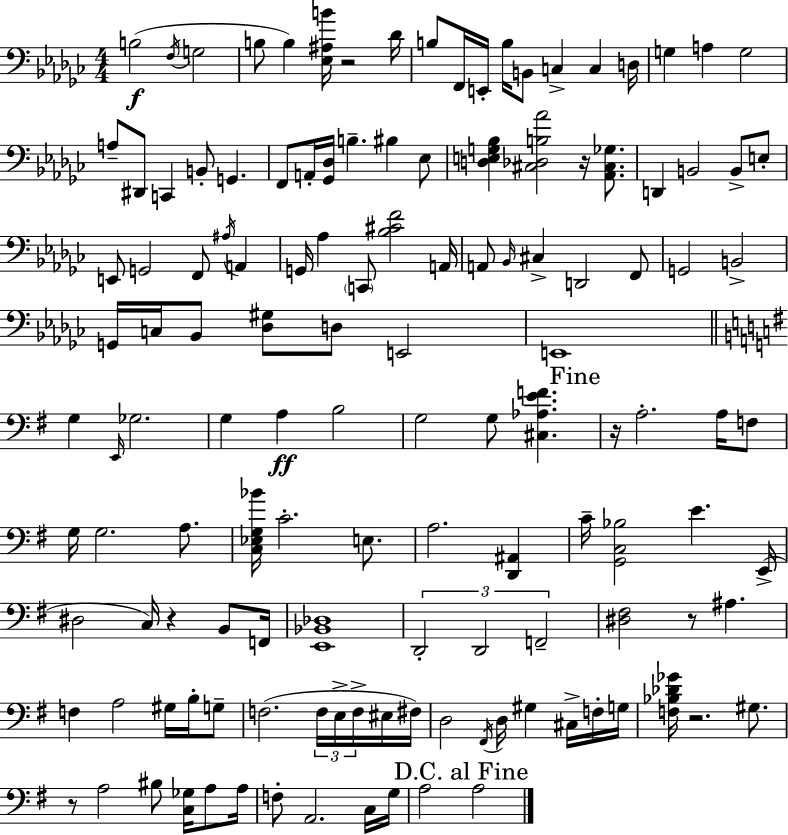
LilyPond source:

{
  \clef bass
  \numericTimeSignature
  \time 4/4
  \key ees \minor
  b2(\f \acciaccatura { f16 } g2 | b8 b4) <ees ais b'>16 r2 des'16 | b8 f,16 e,16-. b16 b,8 c4-> c4 d16 | g4 a4 g2 | \break a8-- dis,8 c,4 b,8-. g,4. | f,8 a,16-. <ges, des>16 b4.-- bis4 ees8 | <d e g bes>4 <cis des b aes'>2 r16 <aes, cis ges>8. | d,4 b,2 b,8-> e8-. | \break e,8 g,2 f,8 \acciaccatura { ais16 } a,4 | g,16 aes4 \parenthesize c,8 <bes cis' f'>2 a,16 | a,8 \grace { bes,16 } cis4-> d,2 f,8 | g,2 b,2-> | \break g,16 c16 bes,8 <des gis>8 d8 e,2 | e,1 | \bar "||" \break \key e \minor g4 \grace { e,16 } ges2. | g4 a4\ff b2 | g2 g8 <cis aes e' f'>4. | \once \override Score.RehearsalMark.break-visibility = #begin-of-line-invisible \once \override Score.RehearsalMark.self-alignment-X = #RIGHT \mark "Fine" r16 a2.-. a16 f8 | \break g16 g2. a8. | <c ees g bes'>16 c'2.-. e8. | a2. <d, ais,>4 | c'16-- <g, c bes>2 e'4. e,16->( | \break dis2 c16) r4 b,8 f,16 | <e, bes, des>1 | \tuplet 3/2 { d,2-. d,2 f,2-- } | <dis fis>2 r8 ais4. | \break f4 a2 gis16 b16-. g8-- | f2.( \tuplet 3/2 { f16 e16-> f16-> } eis16 fis16) | d2 \acciaccatura { fis,16 } d16 gis4 cis16-> f16-. g16 | <f bes des' ges'>16 r2. gis8. | \break r8 a2 bis8 <c ges>16 a8 a16 | f8-. a,2. c16 g16 | a2 a2 | \once \override Score.RehearsalMark.break-visibility = #begin-of-line-invisible \once \override Score.RehearsalMark.self-alignment-X = #RIGHT \mark "D.C. al Fine" \bar "|."
}